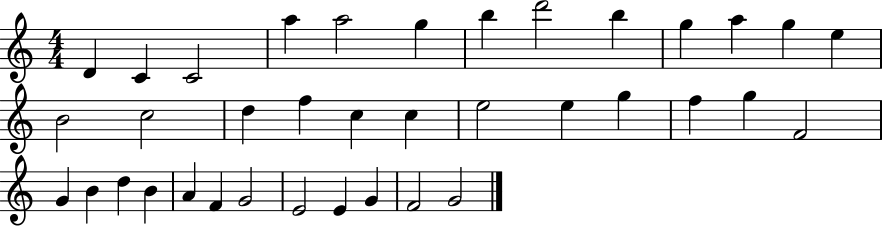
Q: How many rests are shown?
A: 0